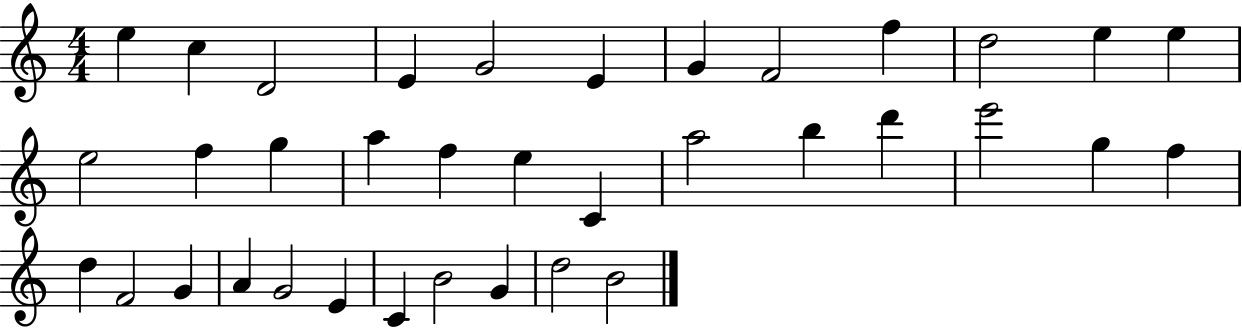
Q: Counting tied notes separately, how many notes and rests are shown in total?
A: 36